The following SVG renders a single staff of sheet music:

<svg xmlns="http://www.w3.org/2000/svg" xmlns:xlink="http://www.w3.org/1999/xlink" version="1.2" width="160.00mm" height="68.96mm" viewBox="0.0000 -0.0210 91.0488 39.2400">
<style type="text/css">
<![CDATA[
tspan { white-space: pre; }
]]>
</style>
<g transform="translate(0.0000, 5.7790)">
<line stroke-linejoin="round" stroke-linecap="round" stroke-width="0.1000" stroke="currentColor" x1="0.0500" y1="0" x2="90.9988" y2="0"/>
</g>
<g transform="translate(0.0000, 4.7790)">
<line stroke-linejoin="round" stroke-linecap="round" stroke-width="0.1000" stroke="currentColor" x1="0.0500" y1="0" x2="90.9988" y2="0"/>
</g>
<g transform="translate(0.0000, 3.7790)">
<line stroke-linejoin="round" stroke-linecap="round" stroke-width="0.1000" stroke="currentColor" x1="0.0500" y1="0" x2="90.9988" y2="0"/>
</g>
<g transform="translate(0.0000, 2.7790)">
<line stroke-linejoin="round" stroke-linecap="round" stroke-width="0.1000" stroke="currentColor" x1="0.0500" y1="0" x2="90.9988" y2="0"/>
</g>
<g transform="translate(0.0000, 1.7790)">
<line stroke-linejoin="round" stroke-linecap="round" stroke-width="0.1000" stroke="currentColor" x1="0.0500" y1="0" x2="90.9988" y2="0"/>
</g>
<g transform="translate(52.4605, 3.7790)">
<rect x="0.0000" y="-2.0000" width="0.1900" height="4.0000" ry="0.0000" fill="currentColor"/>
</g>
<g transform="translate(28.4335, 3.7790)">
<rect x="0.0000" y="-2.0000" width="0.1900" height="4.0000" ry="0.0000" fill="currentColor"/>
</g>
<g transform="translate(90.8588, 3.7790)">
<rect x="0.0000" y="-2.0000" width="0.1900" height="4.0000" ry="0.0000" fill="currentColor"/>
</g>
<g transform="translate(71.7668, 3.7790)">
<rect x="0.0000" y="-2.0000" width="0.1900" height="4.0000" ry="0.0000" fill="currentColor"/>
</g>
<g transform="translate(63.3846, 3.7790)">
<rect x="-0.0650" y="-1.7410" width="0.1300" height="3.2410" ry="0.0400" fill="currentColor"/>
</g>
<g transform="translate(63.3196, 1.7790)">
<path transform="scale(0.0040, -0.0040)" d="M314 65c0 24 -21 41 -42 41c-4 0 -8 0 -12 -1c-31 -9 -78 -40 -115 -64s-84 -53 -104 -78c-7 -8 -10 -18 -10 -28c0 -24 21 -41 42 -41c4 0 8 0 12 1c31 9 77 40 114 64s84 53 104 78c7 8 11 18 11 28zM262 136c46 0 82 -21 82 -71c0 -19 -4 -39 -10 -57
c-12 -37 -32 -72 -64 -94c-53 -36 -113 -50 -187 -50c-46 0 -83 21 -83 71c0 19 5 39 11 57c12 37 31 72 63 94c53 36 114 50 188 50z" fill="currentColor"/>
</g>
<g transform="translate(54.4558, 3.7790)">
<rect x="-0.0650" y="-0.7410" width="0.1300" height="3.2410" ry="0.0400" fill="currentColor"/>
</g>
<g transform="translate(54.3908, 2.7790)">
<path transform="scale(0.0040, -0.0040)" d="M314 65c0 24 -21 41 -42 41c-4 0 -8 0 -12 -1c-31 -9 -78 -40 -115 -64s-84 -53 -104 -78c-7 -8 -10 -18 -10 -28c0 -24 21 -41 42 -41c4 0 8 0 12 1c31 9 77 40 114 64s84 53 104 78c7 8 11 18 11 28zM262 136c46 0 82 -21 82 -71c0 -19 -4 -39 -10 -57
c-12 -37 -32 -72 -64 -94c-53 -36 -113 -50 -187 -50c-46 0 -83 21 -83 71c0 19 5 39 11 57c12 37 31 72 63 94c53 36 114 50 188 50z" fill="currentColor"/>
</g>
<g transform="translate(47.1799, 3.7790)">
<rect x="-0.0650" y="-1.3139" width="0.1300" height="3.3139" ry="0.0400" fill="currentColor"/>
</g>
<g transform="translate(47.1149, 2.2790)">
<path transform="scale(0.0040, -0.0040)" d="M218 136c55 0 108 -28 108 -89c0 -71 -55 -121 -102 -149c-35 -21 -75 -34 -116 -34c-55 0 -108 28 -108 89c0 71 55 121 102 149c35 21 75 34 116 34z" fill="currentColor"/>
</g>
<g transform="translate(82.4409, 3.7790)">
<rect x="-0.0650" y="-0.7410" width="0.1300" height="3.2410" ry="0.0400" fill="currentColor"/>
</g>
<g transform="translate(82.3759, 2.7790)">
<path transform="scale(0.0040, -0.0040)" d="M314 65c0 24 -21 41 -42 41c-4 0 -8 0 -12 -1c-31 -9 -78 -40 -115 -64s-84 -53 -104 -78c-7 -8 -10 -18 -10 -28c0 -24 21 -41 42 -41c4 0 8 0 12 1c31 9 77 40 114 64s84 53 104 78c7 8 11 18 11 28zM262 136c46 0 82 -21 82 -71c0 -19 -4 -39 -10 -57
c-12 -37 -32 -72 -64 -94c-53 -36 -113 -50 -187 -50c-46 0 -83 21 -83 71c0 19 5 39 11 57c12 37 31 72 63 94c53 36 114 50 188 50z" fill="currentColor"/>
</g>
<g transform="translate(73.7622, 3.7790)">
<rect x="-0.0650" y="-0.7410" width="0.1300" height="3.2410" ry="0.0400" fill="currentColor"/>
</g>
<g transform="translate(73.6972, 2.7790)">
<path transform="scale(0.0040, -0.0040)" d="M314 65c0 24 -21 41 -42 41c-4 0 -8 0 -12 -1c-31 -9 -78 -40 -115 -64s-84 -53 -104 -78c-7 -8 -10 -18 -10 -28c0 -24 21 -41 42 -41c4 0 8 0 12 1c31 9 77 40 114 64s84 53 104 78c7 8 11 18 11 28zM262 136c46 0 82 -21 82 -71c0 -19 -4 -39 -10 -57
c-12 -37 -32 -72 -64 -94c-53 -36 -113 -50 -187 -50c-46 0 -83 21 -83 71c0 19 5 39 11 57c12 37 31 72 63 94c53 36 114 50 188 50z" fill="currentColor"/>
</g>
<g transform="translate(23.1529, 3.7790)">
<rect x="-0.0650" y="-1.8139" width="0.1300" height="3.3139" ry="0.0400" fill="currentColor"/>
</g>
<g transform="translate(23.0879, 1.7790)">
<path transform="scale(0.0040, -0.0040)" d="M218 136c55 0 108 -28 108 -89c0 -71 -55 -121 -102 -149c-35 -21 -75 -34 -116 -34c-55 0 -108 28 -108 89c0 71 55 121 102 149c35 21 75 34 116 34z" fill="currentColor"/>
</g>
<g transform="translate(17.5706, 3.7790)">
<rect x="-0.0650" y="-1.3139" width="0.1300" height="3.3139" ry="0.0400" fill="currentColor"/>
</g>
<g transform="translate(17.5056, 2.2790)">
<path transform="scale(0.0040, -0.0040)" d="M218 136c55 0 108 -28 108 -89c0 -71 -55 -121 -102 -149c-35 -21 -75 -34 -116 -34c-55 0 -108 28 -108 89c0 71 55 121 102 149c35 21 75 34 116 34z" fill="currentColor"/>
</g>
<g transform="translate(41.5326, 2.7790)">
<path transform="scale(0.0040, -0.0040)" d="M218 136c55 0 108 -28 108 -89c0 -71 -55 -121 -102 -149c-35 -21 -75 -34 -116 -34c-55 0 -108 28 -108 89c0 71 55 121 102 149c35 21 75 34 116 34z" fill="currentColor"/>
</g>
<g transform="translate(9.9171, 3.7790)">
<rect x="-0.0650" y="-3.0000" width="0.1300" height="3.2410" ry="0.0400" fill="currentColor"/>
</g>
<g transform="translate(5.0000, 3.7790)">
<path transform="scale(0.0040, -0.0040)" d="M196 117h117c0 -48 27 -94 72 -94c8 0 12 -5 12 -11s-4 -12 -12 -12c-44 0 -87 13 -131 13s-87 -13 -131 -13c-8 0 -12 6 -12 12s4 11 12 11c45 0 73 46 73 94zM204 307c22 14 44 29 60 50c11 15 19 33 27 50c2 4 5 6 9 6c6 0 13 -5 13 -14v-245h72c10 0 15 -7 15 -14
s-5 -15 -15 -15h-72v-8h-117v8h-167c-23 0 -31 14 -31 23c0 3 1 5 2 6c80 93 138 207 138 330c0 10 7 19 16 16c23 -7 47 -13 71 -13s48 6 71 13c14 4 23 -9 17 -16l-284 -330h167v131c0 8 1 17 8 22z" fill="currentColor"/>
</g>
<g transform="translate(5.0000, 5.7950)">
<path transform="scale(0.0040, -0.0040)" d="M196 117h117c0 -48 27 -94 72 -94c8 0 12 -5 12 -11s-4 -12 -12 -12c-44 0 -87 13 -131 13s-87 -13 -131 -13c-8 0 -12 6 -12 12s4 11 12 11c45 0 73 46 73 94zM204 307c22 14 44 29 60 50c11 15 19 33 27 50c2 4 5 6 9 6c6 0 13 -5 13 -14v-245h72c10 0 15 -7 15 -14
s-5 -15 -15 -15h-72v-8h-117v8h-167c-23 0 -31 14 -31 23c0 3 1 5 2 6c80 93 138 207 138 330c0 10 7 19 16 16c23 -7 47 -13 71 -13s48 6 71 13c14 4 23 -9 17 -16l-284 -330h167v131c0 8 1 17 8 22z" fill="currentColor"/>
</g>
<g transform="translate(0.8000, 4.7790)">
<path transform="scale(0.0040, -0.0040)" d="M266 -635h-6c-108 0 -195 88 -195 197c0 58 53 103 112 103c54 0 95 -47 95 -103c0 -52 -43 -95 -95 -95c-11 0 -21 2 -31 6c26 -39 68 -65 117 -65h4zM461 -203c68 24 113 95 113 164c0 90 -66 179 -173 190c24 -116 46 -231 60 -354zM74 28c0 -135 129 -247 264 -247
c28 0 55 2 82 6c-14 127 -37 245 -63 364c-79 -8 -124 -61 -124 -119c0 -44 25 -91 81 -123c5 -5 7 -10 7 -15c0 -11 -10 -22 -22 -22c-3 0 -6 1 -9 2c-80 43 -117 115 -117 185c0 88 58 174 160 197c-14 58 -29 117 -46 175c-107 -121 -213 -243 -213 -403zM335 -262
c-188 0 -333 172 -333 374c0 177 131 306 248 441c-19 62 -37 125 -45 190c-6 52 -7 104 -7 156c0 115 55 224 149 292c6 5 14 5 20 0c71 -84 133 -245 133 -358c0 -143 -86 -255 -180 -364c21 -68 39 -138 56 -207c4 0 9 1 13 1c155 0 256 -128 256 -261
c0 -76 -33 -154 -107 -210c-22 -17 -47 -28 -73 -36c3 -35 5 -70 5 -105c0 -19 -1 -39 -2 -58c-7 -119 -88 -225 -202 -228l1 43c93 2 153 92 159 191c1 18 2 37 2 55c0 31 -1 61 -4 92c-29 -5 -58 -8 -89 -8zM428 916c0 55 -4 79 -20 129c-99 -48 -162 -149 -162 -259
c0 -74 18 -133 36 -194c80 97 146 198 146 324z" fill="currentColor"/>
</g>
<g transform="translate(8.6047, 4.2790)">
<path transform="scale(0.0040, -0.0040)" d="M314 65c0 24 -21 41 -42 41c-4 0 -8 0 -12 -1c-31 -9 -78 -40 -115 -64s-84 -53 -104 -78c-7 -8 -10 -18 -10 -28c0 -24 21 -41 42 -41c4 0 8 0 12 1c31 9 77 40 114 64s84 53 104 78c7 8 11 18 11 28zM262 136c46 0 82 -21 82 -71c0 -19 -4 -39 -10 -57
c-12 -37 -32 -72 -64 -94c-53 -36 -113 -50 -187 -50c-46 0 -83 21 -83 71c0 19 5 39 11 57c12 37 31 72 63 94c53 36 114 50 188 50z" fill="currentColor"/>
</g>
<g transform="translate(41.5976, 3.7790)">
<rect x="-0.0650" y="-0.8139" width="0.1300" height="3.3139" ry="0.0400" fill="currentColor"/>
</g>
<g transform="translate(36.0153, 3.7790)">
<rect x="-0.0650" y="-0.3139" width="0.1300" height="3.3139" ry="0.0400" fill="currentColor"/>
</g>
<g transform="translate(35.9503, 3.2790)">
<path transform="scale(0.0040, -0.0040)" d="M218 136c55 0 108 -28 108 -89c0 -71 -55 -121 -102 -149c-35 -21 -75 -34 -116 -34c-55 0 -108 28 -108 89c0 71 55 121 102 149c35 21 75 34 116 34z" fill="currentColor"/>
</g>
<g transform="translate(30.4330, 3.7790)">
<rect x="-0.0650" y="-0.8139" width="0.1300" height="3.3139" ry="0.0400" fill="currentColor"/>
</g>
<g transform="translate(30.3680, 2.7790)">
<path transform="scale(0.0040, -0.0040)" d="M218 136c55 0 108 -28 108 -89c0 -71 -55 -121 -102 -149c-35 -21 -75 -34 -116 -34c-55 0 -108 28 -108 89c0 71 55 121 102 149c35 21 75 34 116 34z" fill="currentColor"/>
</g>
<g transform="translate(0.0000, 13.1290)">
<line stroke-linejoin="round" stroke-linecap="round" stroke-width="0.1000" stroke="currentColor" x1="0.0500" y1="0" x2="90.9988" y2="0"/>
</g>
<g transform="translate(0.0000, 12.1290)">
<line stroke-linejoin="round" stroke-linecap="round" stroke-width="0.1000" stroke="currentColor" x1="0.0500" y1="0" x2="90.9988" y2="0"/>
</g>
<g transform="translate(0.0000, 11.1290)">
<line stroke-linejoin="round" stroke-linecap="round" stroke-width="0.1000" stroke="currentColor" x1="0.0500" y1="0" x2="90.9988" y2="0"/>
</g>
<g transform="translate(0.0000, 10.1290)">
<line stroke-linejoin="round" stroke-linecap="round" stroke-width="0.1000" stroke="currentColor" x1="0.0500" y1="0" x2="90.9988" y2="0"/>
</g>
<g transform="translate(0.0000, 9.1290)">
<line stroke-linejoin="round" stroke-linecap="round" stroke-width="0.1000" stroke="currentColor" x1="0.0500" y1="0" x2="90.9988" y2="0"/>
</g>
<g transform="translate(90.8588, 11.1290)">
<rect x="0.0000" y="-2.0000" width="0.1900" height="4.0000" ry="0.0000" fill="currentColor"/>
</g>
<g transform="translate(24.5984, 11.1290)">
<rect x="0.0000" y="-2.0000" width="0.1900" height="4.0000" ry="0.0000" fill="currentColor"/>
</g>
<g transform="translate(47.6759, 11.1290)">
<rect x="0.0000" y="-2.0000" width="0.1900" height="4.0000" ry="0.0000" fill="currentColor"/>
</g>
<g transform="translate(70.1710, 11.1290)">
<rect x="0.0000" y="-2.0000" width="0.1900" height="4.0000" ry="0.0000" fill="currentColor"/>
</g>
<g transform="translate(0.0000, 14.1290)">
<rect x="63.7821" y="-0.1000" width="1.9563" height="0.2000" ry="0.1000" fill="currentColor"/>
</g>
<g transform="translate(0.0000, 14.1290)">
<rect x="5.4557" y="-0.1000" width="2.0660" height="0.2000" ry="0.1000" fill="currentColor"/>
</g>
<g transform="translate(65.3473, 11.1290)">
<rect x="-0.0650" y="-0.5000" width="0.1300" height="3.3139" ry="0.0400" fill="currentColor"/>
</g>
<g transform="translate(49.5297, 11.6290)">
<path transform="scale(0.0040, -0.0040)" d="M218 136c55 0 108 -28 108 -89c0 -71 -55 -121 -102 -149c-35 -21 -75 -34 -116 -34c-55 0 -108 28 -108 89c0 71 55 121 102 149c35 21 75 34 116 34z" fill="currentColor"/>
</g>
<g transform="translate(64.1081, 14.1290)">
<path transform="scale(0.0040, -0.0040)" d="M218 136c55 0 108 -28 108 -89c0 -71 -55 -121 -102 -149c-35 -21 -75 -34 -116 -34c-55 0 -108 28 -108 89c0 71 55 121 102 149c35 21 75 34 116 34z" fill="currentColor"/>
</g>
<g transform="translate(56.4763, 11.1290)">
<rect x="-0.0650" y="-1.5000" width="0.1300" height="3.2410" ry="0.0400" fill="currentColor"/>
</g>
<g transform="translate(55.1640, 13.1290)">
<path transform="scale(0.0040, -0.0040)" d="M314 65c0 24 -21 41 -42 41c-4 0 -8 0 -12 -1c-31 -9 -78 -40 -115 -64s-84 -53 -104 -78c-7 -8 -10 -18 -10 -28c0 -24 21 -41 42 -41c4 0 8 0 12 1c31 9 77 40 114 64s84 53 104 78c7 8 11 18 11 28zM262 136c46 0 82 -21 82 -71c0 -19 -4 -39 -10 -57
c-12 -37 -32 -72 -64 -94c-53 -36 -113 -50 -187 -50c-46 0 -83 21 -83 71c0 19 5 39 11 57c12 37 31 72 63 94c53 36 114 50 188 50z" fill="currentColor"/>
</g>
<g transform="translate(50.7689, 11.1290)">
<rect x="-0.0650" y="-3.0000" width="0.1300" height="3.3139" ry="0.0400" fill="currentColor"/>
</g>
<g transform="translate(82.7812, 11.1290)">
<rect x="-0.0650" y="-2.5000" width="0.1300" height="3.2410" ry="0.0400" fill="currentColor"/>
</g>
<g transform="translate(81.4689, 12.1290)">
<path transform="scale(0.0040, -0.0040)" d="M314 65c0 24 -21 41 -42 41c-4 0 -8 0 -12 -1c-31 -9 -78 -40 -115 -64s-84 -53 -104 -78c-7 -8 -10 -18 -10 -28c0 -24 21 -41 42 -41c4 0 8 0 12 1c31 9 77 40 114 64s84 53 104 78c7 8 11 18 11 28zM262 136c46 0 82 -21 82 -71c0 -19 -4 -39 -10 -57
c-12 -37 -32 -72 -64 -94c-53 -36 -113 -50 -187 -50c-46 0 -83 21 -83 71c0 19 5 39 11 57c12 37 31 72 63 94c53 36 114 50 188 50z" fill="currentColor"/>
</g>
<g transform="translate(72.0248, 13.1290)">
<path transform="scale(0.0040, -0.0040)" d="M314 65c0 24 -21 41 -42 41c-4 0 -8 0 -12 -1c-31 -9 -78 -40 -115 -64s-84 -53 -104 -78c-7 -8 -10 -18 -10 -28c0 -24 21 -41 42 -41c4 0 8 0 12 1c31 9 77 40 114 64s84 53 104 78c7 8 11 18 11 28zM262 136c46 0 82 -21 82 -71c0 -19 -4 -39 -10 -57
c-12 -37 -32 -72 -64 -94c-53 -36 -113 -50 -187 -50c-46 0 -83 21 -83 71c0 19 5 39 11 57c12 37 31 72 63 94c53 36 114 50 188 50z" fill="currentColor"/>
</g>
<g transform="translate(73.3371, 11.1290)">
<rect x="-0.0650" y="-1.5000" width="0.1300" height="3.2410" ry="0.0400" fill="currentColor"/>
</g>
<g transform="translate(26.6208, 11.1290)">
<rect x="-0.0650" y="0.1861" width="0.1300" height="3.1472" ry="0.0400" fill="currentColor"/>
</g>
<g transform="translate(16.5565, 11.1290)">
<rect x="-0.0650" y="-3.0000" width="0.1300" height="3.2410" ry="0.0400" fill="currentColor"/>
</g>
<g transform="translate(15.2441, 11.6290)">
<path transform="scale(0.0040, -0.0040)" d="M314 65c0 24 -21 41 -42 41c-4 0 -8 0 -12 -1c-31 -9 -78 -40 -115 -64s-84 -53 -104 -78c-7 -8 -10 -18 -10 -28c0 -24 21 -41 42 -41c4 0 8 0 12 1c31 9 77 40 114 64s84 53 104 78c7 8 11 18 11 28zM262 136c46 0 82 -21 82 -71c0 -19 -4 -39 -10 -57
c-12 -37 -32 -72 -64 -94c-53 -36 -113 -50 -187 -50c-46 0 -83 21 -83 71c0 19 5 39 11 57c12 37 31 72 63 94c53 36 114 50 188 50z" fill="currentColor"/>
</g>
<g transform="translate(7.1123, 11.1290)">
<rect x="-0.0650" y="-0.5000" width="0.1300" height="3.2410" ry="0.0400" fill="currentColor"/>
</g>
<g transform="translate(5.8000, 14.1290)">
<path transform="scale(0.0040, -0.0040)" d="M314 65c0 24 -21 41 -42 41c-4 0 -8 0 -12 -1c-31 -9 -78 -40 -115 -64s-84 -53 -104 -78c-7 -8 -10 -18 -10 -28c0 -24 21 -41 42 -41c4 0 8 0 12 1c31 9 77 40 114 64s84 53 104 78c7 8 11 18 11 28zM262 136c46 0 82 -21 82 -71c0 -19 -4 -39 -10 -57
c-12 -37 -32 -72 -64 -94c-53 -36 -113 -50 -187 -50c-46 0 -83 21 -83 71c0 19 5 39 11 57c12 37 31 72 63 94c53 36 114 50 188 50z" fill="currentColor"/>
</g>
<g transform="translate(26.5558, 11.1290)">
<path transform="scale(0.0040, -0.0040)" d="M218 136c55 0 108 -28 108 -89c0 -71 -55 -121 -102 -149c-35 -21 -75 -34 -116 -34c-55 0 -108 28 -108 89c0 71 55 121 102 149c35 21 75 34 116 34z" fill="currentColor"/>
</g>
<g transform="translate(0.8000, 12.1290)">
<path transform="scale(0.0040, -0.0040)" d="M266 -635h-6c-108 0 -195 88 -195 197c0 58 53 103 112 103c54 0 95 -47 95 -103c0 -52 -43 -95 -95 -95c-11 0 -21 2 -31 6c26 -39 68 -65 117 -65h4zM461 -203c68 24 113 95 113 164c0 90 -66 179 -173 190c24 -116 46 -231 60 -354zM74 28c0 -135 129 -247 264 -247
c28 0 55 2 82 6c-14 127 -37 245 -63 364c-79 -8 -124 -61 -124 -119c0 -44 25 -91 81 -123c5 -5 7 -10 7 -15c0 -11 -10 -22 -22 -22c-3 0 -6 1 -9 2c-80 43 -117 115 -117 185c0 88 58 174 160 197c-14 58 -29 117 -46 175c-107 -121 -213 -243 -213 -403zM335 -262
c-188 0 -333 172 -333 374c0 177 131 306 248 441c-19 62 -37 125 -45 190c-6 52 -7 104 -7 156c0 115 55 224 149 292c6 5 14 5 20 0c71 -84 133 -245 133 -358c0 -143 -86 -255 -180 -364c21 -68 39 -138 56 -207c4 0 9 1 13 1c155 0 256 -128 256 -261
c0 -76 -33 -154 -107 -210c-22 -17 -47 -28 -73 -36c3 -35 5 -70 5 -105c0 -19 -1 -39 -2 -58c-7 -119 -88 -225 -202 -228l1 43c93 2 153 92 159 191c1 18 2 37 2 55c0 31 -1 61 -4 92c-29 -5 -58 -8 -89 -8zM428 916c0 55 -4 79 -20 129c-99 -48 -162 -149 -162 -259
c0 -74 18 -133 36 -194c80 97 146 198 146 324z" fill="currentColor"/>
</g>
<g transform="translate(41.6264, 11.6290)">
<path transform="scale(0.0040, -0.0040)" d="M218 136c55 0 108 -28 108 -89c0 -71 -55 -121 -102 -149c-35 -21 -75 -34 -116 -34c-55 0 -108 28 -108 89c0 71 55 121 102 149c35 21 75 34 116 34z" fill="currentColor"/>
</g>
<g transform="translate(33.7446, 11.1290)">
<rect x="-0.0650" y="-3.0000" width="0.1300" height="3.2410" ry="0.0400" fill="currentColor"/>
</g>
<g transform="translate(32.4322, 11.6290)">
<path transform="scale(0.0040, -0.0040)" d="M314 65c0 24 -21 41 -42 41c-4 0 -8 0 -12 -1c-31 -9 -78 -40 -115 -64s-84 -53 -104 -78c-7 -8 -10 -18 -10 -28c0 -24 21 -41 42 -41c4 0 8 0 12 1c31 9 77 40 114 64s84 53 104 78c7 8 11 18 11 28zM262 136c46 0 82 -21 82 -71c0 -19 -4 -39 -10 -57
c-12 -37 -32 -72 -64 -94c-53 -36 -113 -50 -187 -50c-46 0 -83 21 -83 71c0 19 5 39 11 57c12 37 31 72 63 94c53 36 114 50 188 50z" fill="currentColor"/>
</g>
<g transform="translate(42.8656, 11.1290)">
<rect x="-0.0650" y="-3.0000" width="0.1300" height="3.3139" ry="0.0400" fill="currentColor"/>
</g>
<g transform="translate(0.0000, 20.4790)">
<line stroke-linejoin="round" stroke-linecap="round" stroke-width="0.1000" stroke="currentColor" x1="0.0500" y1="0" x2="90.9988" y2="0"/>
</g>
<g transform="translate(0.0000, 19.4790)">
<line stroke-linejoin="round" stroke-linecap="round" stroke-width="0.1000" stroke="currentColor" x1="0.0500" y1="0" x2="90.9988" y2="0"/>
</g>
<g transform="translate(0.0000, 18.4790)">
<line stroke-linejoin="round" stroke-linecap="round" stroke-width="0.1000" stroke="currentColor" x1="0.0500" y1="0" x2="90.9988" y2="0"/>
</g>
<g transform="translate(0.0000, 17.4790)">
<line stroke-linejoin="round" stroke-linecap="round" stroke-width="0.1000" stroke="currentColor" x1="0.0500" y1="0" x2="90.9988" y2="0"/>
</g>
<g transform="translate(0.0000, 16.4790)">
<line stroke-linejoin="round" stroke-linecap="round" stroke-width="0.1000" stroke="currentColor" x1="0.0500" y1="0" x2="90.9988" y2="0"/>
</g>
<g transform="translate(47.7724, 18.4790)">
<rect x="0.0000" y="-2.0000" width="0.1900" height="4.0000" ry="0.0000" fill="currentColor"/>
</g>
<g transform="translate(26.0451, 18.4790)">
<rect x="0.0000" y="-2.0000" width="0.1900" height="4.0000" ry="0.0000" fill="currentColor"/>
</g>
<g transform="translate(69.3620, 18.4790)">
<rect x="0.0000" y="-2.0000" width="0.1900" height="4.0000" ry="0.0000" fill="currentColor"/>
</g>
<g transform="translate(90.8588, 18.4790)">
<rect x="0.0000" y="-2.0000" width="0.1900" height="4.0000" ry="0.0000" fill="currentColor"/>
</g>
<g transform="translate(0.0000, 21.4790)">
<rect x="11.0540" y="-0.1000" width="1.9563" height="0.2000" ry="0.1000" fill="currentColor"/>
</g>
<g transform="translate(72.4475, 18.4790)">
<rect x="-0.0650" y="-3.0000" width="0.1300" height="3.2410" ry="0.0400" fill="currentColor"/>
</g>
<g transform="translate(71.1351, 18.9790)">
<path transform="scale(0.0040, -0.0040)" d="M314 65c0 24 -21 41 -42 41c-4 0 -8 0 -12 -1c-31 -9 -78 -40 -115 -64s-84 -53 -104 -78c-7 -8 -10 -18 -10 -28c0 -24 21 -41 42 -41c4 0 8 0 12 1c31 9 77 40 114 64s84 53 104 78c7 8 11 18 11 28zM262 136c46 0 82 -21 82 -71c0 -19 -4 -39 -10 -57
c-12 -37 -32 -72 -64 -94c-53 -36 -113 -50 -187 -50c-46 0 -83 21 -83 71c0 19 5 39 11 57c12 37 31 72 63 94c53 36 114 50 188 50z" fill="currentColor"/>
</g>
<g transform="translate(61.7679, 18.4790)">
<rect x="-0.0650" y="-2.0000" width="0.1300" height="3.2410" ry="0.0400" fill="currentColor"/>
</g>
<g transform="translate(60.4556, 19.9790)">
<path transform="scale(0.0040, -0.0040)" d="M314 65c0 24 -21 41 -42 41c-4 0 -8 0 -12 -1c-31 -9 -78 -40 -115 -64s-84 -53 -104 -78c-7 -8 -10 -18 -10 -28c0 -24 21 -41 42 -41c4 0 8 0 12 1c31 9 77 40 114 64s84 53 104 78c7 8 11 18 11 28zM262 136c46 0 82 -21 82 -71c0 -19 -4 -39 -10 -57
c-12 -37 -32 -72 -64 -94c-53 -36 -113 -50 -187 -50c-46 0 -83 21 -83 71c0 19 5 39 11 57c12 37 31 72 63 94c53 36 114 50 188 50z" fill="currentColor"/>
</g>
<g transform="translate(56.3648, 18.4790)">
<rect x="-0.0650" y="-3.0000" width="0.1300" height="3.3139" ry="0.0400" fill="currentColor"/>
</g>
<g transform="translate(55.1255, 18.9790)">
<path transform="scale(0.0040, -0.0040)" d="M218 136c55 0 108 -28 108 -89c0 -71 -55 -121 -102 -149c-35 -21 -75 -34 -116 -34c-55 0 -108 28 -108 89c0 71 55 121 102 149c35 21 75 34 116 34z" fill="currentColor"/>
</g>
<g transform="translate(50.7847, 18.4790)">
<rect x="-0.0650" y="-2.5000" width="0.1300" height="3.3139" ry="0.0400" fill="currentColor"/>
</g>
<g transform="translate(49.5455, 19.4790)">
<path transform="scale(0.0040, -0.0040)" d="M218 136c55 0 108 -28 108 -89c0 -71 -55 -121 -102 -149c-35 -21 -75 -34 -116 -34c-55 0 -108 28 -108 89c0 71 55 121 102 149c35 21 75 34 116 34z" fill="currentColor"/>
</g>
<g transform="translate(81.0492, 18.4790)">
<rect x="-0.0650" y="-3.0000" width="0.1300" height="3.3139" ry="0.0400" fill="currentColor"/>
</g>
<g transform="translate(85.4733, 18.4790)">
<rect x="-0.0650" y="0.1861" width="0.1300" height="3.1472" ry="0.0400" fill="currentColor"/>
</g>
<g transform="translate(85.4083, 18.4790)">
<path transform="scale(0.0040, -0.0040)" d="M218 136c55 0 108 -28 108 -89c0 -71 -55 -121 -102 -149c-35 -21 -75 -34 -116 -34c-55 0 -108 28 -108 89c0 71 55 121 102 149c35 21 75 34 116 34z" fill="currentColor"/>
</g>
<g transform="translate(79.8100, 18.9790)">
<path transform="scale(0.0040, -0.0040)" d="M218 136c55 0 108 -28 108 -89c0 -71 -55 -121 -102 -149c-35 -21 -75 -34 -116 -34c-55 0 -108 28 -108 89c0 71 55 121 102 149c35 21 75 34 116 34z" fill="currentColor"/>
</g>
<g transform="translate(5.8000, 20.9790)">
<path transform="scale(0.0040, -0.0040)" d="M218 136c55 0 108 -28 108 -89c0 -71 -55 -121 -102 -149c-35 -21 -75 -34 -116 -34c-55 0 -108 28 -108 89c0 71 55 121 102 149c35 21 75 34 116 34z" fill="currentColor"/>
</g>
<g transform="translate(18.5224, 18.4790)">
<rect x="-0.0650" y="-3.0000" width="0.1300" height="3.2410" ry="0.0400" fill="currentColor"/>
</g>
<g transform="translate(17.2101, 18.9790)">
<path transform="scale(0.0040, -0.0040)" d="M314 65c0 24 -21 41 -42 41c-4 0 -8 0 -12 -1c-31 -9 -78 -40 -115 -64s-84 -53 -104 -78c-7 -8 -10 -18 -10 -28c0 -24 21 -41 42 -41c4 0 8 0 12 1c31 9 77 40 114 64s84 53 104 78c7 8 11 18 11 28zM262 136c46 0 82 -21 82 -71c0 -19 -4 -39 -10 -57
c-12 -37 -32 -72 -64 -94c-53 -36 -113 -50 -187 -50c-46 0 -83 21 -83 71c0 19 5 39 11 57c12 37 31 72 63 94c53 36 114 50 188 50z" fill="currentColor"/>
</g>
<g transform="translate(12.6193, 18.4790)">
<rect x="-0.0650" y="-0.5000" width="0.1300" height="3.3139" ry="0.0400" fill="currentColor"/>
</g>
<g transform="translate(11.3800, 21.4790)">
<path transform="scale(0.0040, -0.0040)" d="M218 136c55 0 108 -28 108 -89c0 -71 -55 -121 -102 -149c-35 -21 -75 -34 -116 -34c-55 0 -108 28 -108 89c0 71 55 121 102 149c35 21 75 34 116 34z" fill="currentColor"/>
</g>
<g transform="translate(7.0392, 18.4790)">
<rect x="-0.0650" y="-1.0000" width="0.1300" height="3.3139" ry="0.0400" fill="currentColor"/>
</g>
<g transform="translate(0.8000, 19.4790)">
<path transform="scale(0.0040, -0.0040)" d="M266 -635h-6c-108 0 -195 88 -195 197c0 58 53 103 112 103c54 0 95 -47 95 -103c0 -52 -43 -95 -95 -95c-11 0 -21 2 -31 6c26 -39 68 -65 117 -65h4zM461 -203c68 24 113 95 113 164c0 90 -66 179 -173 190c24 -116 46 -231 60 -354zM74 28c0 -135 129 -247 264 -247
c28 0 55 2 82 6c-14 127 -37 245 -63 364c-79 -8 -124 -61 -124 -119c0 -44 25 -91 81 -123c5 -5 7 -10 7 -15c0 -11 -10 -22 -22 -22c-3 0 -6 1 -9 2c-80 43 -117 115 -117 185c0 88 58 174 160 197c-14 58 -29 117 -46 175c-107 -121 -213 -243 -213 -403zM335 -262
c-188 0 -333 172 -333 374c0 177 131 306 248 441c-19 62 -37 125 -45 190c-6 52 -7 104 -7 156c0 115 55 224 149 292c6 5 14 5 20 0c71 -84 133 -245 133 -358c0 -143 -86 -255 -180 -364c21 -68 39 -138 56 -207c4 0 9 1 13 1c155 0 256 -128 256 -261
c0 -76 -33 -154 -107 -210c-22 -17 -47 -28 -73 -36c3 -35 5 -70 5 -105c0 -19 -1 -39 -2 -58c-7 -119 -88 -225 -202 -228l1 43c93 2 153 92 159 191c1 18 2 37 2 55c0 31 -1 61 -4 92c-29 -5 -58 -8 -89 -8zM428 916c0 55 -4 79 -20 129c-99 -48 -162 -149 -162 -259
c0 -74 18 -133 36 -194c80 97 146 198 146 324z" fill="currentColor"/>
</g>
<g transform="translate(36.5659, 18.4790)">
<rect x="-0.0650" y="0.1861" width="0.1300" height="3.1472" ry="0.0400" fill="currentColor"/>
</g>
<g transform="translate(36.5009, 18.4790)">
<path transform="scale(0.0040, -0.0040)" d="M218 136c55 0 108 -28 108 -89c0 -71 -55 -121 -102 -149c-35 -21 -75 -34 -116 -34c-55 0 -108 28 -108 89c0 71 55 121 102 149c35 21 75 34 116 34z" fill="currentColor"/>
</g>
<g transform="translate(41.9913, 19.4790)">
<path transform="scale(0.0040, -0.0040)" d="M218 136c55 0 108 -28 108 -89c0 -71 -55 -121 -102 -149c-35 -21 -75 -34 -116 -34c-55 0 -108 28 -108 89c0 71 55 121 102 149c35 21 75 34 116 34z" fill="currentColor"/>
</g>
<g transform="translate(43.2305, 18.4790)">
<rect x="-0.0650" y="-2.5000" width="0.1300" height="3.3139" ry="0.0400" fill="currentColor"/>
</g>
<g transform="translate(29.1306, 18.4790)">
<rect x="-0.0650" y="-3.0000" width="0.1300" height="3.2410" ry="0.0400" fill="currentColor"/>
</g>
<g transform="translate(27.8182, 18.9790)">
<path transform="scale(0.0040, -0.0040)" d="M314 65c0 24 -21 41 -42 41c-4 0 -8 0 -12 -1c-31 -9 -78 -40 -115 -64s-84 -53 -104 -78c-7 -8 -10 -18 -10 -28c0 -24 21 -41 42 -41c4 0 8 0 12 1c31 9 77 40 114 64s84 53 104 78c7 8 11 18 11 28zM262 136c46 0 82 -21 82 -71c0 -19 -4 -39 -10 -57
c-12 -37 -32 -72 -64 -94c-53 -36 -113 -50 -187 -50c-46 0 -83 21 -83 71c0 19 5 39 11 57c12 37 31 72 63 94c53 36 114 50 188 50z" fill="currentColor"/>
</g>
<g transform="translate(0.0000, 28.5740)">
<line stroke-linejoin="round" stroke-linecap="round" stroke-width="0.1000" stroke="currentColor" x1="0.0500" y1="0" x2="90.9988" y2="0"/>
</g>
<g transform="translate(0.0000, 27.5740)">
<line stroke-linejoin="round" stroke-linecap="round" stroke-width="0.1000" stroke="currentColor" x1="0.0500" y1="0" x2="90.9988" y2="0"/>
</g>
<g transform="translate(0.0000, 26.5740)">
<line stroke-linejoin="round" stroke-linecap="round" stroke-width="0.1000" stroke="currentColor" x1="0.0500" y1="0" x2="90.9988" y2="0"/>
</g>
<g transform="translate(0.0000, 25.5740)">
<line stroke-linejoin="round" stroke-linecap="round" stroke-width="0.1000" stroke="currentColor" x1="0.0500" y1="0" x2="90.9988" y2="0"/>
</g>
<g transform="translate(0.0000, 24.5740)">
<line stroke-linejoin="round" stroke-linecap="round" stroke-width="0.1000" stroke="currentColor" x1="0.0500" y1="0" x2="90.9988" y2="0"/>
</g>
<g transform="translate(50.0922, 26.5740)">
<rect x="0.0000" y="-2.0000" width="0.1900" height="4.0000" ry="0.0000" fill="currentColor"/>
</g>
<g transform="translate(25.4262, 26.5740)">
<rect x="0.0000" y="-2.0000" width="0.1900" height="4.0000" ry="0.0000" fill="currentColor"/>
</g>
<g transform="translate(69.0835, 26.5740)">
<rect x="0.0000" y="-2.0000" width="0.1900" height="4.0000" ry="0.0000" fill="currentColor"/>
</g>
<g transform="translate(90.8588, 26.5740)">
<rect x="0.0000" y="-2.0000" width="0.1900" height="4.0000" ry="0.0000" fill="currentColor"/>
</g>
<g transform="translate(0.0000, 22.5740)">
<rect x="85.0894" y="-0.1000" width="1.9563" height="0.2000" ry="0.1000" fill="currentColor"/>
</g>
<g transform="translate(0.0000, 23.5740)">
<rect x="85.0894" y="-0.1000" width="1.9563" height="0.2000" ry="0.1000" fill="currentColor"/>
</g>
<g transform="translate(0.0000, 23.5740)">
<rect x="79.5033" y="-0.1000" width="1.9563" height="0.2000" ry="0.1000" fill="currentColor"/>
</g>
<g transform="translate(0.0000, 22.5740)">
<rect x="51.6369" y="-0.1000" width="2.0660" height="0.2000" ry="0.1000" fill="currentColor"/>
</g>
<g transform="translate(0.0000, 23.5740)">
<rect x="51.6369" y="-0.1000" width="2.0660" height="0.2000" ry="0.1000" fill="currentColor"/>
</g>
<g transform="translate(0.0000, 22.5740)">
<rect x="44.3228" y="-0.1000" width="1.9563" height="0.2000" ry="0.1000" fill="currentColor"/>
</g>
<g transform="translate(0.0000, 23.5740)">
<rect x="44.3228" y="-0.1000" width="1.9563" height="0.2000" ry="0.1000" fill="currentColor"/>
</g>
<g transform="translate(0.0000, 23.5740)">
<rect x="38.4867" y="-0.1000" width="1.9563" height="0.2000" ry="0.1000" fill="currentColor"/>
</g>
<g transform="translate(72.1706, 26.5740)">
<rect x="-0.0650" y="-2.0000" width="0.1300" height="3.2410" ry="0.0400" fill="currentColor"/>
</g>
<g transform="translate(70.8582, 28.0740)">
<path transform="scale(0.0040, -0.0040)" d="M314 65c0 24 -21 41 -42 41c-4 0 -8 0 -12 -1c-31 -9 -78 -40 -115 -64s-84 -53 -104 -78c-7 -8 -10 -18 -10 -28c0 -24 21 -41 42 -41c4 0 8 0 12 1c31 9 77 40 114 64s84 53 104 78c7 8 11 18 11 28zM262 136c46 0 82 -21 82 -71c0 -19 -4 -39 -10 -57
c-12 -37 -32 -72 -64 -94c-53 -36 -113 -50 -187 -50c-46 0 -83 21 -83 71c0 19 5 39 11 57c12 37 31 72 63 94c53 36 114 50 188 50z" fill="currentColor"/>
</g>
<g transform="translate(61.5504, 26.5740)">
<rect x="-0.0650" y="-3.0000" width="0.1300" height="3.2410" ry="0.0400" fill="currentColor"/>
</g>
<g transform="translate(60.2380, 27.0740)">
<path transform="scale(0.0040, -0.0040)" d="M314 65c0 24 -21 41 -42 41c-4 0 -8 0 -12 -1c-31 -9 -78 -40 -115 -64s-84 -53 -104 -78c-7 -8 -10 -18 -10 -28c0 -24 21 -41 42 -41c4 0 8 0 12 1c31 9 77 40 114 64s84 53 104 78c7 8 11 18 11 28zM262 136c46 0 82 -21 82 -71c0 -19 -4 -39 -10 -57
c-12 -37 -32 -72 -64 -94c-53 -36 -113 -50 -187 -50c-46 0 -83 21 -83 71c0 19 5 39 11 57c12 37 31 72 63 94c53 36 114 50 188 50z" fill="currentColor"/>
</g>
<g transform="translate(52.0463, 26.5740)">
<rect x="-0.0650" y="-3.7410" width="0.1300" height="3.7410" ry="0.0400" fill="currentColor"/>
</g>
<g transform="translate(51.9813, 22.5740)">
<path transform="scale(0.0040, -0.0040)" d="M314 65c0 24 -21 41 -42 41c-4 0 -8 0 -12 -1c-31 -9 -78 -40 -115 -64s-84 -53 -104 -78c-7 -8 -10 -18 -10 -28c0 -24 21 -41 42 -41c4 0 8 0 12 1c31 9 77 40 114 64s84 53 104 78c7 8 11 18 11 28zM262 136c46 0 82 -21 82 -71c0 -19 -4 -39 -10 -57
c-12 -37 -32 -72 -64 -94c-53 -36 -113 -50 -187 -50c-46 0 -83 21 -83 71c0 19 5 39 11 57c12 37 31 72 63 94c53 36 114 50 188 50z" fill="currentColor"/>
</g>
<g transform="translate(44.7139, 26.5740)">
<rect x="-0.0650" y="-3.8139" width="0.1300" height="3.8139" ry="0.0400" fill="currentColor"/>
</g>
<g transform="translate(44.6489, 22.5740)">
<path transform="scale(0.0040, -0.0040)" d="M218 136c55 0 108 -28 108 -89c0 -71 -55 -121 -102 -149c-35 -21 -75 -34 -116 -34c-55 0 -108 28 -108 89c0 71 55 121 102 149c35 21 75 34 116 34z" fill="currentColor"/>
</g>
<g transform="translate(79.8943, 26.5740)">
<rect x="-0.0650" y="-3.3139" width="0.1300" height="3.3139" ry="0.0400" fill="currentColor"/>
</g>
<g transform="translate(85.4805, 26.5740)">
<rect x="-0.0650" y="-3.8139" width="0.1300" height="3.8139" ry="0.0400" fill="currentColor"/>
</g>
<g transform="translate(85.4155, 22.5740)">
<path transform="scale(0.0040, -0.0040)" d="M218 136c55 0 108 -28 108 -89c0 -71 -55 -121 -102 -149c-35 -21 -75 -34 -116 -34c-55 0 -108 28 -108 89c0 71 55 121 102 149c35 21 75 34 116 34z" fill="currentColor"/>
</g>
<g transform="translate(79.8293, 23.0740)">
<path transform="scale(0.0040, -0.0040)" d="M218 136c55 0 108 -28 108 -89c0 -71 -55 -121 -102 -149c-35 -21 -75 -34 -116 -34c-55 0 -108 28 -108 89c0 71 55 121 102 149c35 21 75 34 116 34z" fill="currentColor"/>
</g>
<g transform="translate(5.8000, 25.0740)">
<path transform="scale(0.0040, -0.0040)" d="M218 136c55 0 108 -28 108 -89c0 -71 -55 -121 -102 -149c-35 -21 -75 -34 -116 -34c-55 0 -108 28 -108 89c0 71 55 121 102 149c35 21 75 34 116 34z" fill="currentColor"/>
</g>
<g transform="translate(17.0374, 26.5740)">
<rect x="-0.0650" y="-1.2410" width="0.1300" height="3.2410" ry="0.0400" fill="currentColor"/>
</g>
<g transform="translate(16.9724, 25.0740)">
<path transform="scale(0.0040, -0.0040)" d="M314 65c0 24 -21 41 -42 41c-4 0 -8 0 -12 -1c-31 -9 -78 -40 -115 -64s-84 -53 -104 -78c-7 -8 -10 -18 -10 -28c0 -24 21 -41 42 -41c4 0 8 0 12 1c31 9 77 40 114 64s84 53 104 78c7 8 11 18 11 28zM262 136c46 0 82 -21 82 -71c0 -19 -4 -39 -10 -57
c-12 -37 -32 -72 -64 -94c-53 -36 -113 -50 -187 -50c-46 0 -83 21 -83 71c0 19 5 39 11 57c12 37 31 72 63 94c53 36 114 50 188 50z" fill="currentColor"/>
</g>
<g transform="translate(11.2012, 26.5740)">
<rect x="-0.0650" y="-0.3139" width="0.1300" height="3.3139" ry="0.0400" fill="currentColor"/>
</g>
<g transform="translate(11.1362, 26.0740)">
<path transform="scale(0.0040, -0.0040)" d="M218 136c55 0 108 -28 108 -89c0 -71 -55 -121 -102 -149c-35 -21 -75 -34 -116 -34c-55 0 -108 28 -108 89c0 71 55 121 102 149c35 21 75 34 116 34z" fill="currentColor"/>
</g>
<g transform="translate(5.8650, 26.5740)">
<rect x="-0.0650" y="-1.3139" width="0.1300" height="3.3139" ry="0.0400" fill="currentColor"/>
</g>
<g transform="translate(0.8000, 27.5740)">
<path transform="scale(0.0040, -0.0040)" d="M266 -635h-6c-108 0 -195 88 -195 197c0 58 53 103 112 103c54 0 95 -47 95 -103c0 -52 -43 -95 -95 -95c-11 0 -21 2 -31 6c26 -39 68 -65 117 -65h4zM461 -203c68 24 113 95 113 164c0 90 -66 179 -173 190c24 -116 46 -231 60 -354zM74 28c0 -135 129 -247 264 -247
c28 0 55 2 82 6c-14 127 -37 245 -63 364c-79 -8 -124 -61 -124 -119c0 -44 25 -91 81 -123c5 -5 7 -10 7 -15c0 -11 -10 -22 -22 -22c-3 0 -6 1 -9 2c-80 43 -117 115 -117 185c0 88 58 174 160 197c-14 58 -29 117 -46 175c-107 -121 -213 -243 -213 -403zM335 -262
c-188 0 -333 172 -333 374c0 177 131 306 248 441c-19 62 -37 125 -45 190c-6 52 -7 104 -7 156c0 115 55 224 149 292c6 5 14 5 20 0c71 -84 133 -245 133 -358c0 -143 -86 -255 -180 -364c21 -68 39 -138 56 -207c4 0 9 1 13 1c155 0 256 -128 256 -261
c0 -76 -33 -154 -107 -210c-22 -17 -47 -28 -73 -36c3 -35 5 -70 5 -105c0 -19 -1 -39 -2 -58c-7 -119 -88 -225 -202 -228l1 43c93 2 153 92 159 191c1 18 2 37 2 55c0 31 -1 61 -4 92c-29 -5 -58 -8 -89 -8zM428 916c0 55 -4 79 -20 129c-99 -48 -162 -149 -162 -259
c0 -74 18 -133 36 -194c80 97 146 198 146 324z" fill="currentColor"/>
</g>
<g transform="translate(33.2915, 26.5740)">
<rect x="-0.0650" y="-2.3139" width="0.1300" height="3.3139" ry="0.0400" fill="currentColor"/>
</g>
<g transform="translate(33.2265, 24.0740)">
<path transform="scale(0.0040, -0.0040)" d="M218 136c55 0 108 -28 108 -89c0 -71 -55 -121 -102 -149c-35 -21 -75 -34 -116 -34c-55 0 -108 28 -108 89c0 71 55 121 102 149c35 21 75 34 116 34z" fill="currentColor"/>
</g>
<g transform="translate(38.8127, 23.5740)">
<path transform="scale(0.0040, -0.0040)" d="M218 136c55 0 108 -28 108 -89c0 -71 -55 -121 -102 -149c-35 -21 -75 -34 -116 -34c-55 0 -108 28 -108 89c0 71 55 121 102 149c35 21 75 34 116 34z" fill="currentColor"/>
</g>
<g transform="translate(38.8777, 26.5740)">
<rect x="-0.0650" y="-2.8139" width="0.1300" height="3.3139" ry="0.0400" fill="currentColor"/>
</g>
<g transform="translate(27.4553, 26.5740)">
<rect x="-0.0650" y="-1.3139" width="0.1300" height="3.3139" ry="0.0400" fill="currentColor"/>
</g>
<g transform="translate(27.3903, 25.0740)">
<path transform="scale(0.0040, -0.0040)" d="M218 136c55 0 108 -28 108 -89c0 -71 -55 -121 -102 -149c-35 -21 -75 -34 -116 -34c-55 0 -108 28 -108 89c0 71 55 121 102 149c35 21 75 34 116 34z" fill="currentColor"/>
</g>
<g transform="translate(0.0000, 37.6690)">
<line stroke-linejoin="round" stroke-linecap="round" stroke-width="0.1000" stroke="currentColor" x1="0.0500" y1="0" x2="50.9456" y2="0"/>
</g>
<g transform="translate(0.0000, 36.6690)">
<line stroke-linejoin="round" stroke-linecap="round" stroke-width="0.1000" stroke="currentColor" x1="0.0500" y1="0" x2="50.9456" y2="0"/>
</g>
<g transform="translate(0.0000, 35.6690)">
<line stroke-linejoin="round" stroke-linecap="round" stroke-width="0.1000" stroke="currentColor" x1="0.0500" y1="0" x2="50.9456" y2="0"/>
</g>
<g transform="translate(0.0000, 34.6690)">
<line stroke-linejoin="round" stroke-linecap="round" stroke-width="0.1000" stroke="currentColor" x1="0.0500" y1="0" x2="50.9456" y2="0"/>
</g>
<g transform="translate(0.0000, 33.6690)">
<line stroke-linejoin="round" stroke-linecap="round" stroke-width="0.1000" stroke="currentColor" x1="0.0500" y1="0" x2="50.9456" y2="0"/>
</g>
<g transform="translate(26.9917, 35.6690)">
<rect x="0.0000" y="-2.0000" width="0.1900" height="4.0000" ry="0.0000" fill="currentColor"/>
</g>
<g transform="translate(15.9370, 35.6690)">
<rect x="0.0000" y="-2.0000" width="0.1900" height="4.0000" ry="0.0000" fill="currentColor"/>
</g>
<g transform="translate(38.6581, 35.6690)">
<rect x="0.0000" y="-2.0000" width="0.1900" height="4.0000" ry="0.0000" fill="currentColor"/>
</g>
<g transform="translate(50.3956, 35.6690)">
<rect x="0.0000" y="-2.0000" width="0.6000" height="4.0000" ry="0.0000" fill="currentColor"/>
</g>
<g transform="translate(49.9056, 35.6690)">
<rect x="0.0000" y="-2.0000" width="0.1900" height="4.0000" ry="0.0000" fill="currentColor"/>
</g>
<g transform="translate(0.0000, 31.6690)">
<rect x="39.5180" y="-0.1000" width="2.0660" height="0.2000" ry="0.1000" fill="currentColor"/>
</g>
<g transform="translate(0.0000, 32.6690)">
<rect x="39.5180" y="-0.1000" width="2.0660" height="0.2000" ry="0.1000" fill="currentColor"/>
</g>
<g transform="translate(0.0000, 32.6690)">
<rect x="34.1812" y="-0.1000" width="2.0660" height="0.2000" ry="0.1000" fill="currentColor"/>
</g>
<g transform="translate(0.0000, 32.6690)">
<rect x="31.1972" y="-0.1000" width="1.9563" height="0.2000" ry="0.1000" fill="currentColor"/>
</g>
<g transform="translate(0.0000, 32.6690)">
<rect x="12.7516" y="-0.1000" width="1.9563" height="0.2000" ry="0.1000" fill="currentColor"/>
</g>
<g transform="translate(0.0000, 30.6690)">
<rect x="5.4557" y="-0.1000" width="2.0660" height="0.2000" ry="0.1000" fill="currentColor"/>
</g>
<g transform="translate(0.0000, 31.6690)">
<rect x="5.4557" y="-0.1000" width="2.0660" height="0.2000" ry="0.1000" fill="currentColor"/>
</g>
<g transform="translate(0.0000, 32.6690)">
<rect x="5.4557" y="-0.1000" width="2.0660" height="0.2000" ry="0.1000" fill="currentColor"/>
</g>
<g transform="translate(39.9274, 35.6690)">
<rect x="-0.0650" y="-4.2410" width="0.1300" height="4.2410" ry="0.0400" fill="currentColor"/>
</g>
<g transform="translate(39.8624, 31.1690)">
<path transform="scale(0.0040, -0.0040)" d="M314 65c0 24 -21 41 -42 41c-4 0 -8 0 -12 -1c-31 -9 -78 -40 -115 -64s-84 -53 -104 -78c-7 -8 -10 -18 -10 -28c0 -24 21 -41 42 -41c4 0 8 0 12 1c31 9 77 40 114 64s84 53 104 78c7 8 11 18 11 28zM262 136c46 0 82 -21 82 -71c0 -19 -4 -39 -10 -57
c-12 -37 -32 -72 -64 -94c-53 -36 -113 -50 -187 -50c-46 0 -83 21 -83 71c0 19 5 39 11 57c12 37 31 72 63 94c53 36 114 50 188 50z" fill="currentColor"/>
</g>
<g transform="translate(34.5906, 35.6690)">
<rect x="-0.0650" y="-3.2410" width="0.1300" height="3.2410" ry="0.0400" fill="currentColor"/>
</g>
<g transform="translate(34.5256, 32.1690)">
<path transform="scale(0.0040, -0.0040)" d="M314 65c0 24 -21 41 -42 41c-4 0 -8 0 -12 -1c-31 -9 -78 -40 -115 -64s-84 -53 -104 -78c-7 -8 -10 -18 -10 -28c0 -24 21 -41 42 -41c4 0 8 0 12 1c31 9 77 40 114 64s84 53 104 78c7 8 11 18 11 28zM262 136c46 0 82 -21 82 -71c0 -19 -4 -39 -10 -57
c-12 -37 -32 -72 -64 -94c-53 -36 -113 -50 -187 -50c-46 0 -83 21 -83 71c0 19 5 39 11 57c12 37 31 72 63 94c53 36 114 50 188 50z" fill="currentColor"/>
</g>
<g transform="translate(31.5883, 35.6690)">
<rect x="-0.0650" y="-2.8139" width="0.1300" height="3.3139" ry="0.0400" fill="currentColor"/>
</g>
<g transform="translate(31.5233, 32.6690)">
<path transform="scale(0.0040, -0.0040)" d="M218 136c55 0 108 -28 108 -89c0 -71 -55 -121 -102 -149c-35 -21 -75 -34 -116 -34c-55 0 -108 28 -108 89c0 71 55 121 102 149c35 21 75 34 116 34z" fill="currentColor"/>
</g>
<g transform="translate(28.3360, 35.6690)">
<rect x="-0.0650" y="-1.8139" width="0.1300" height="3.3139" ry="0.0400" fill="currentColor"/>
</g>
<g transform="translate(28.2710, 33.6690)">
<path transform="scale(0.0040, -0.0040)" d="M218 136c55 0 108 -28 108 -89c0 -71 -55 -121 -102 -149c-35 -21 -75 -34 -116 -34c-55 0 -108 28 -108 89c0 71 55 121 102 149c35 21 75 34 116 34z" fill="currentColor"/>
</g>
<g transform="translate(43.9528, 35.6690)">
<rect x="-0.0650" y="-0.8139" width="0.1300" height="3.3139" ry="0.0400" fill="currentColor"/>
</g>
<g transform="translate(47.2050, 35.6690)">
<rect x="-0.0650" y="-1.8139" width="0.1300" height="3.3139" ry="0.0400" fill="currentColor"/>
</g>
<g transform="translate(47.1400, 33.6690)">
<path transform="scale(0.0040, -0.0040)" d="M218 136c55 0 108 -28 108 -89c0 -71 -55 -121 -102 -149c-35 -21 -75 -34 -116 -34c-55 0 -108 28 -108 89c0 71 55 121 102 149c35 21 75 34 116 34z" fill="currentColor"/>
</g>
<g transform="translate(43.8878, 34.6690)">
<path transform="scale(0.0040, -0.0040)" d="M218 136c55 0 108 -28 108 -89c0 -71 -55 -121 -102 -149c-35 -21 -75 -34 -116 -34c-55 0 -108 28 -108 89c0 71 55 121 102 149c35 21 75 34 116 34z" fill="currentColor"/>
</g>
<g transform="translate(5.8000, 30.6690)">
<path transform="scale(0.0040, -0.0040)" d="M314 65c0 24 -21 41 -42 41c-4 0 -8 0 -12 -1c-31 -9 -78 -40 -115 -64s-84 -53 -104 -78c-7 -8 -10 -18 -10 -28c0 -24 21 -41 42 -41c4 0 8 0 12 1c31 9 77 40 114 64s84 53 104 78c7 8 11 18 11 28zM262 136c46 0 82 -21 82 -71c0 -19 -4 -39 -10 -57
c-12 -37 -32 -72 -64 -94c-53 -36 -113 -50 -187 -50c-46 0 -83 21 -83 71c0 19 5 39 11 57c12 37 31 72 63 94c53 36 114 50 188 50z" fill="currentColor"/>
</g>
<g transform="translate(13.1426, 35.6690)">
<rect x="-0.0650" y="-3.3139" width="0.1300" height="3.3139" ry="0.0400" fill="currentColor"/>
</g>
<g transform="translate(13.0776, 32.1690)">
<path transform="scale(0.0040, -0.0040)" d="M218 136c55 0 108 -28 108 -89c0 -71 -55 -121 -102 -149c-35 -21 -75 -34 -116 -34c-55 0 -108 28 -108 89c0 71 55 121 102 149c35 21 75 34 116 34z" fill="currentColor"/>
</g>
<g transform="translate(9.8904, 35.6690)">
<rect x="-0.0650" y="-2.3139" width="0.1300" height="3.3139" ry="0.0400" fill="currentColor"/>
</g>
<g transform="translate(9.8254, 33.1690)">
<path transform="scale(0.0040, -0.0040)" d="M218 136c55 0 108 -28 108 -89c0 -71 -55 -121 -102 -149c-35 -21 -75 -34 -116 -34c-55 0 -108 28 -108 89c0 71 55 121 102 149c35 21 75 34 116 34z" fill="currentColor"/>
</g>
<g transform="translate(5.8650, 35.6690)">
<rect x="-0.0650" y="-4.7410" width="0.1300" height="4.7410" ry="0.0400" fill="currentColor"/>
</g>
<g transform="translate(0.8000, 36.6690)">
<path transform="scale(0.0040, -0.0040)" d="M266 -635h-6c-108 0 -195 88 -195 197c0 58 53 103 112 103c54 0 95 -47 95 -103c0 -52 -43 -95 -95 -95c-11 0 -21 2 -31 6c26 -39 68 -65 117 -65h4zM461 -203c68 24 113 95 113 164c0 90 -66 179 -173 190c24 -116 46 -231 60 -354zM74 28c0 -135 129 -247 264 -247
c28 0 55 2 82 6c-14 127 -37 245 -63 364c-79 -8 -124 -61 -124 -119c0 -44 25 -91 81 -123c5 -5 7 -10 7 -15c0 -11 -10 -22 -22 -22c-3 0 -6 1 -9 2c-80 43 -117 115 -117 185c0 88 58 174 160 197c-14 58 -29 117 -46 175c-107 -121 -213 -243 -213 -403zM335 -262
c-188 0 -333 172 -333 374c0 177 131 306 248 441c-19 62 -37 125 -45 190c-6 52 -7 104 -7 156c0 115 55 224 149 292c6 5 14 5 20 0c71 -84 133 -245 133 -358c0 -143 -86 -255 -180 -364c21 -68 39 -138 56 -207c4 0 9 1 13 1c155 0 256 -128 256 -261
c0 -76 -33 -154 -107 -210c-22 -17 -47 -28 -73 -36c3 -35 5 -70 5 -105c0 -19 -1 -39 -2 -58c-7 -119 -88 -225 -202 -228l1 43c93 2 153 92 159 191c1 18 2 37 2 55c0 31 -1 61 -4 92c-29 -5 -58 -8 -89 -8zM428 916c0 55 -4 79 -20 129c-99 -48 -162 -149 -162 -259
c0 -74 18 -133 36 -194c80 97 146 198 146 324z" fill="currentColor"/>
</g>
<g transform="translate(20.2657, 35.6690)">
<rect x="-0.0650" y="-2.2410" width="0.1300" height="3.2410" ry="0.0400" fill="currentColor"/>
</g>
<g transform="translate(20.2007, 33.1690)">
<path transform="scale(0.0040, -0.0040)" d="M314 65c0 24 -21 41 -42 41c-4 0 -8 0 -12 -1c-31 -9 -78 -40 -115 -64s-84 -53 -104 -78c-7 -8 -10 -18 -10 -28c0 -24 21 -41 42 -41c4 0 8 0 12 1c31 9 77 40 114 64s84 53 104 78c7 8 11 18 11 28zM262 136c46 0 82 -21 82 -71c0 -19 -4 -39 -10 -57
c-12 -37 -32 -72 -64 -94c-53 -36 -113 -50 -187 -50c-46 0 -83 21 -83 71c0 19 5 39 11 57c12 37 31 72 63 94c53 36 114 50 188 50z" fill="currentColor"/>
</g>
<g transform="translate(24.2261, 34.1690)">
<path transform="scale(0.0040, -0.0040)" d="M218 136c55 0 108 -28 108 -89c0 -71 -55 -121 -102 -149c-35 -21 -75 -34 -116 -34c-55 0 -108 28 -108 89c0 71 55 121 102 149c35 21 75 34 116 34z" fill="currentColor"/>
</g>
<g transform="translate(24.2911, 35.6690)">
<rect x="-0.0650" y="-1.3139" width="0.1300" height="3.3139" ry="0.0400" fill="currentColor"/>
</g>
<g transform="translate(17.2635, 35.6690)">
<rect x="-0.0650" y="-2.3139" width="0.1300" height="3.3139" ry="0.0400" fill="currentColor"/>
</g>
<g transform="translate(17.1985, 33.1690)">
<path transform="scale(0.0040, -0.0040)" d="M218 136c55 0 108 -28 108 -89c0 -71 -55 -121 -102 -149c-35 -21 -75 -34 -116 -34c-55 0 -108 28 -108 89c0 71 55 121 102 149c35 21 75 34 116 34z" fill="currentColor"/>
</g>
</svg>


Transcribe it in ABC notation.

X:1
T:
M:4/4
L:1/8
K:C
A4 e2 f2 | d2 c2 d2 e2 | d4 f4 | d4 d4 |
C4 A4 | B2 A4 A2 | A2 E4 C2 | E4 G4 |
D2 C2 A4 | A4 B2 G2 | G2 A2 F4 | A4 A2 B2 |
e2 c2 e4 | e2 g2 a2 c'2 | c'4 A4 | F4 b2 c'2 |
e'4 g2 b2 | g2 g4 e2 | f2 a2 b4 | d'4 d2 f2 |]